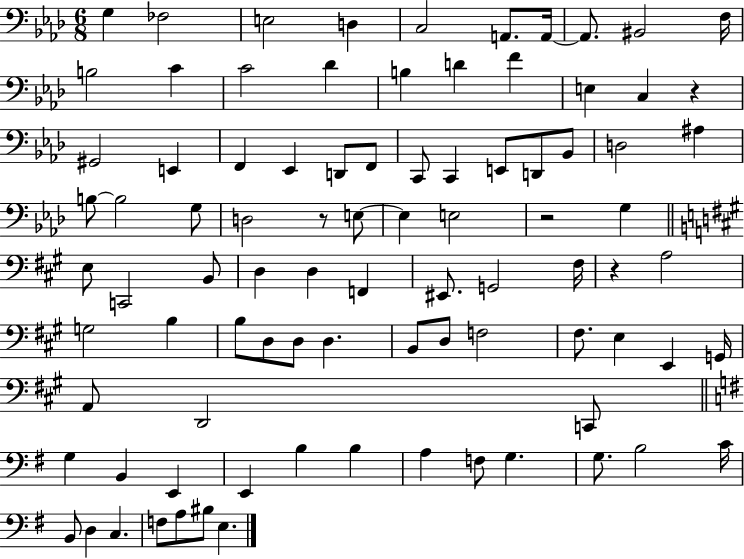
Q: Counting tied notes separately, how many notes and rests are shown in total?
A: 89